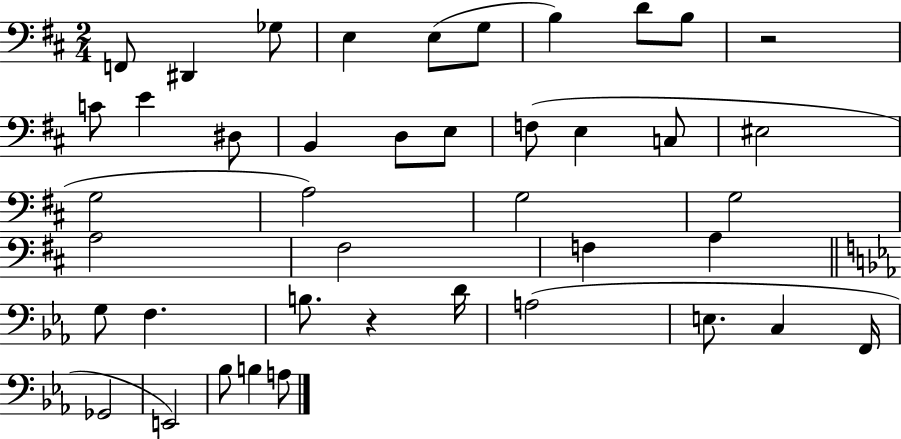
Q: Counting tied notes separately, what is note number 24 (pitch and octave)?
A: A3